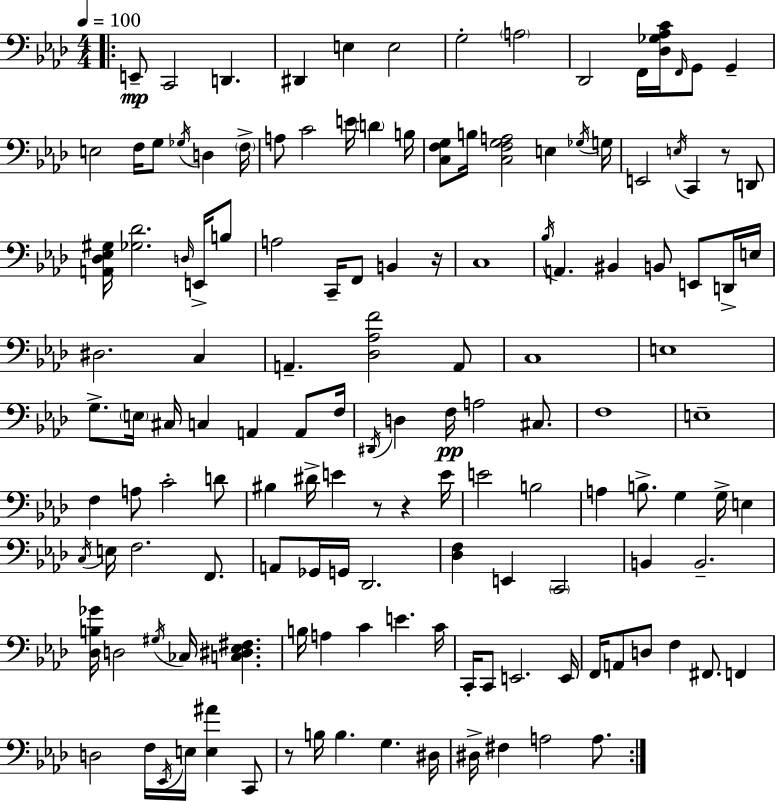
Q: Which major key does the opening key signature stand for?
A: Ab major